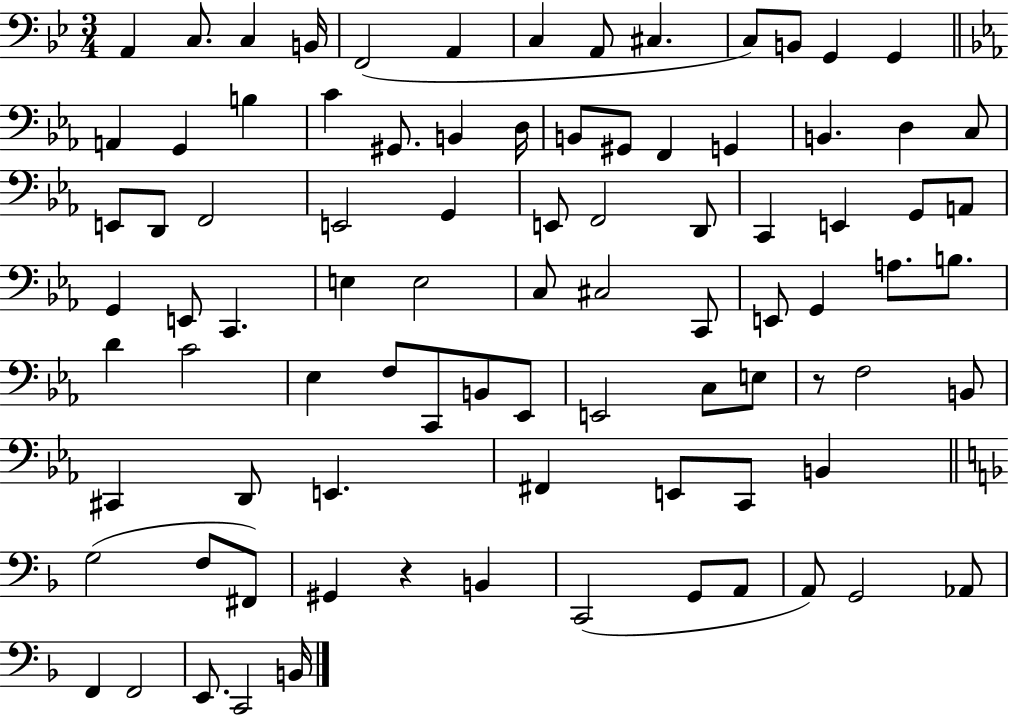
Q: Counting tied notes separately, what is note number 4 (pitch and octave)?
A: B2